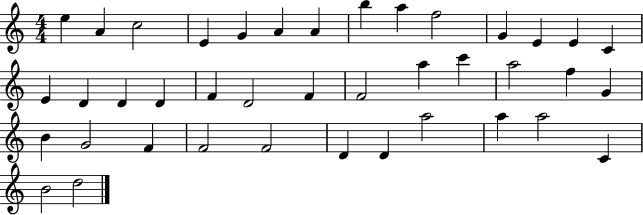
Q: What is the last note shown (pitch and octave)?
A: D5